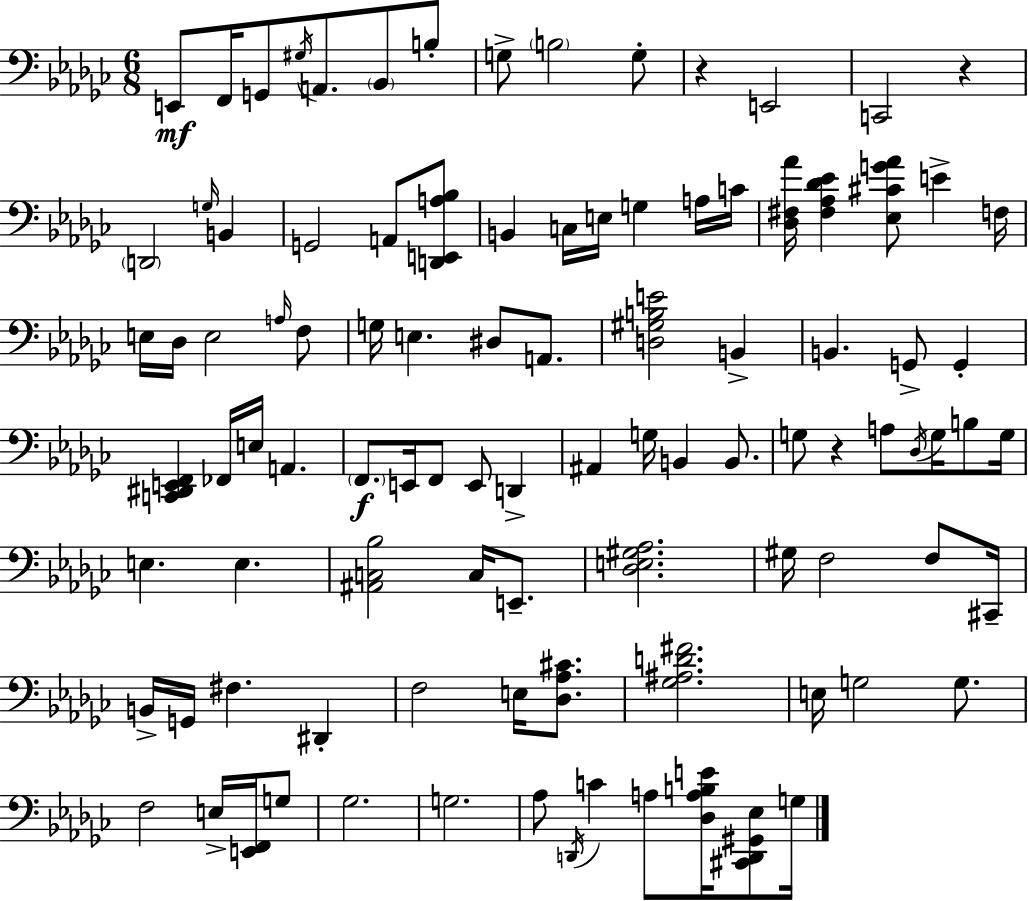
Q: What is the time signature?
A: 6/8